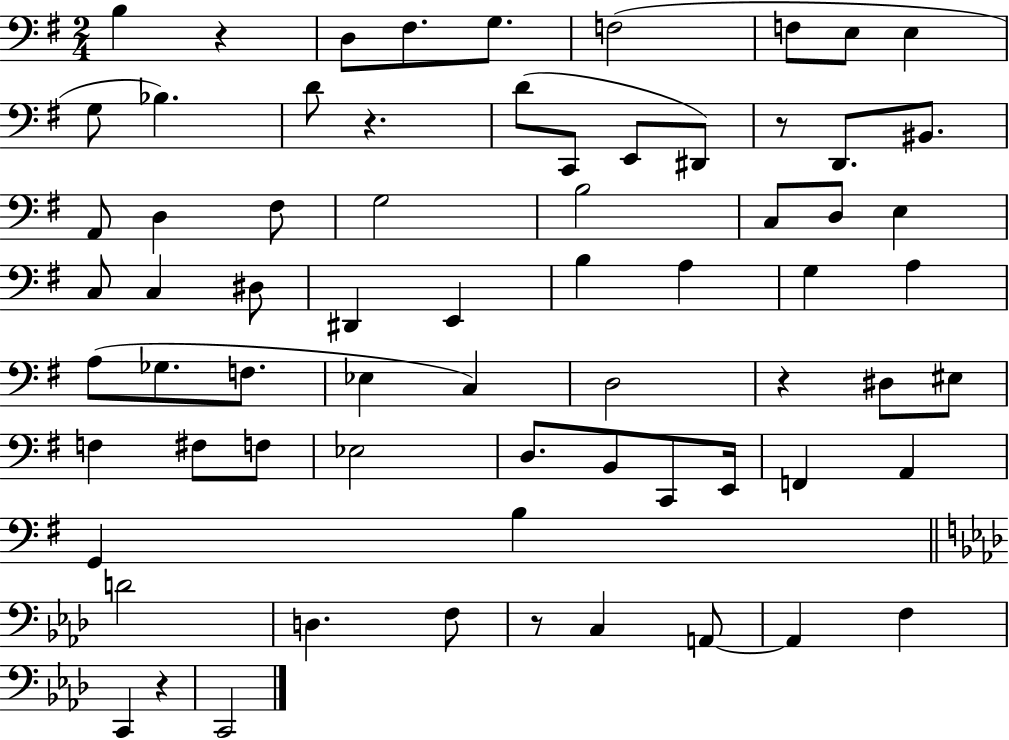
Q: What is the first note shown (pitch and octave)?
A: B3